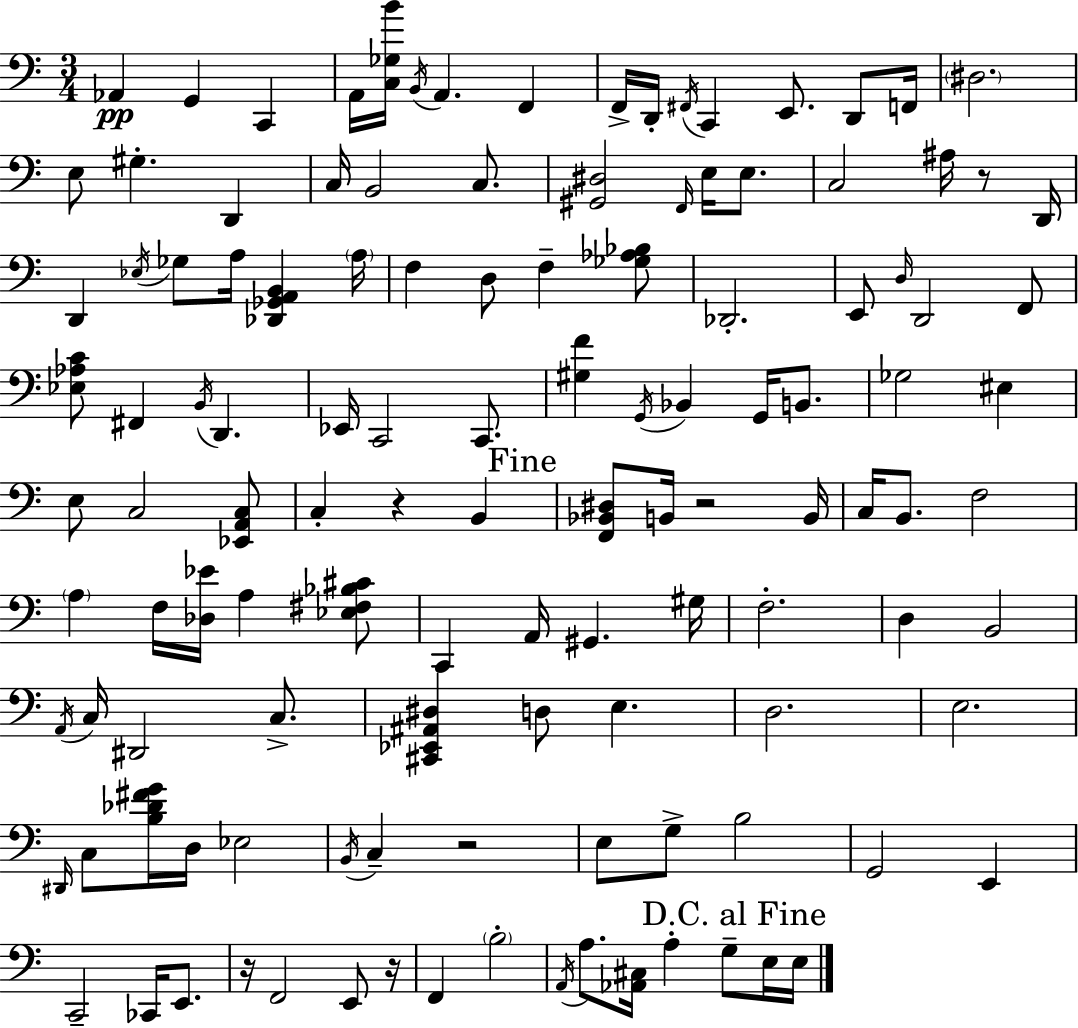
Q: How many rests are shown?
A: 6